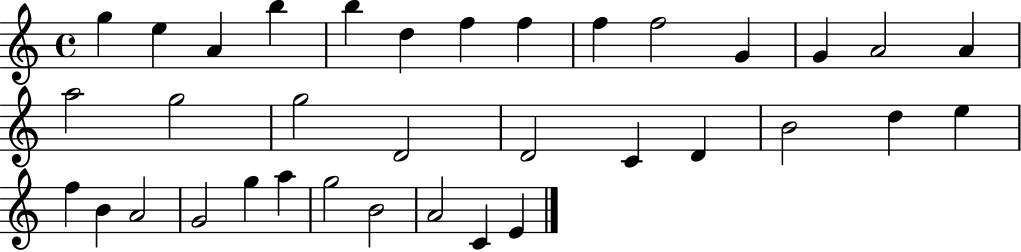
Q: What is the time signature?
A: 4/4